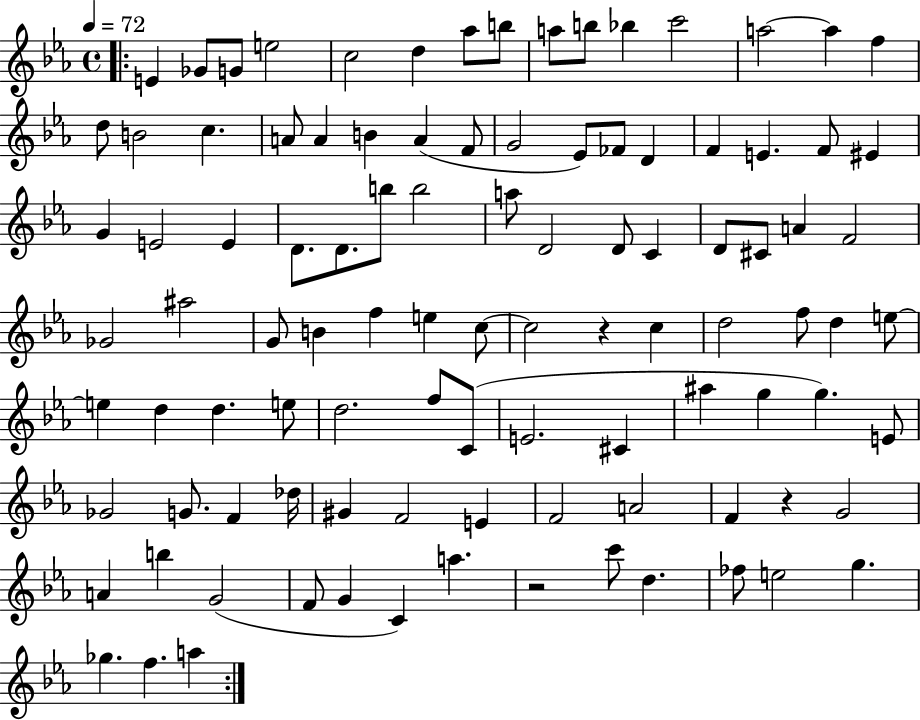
E4/q Gb4/e G4/e E5/h C5/h D5/q Ab5/e B5/e A5/e B5/e Bb5/q C6/h A5/h A5/q F5/q D5/e B4/h C5/q. A4/e A4/q B4/q A4/q F4/e G4/h Eb4/e Fb4/e D4/q F4/q E4/q. F4/e E#4/q G4/q E4/h E4/q D4/e. D4/e. B5/e B5/h A5/e D4/h D4/e C4/q D4/e C#4/e A4/q F4/h Gb4/h A#5/h G4/e B4/q F5/q E5/q C5/e C5/h R/q C5/q D5/h F5/e D5/q E5/e E5/q D5/q D5/q. E5/e D5/h. F5/e C4/e E4/h. C#4/q A#5/q G5/q G5/q. E4/e Gb4/h G4/e. F4/q Db5/s G#4/q F4/h E4/q F4/h A4/h F4/q R/q G4/h A4/q B5/q G4/h F4/e G4/q C4/q A5/q. R/h C6/e D5/q. Fb5/e E5/h G5/q. Gb5/q. F5/q. A5/q